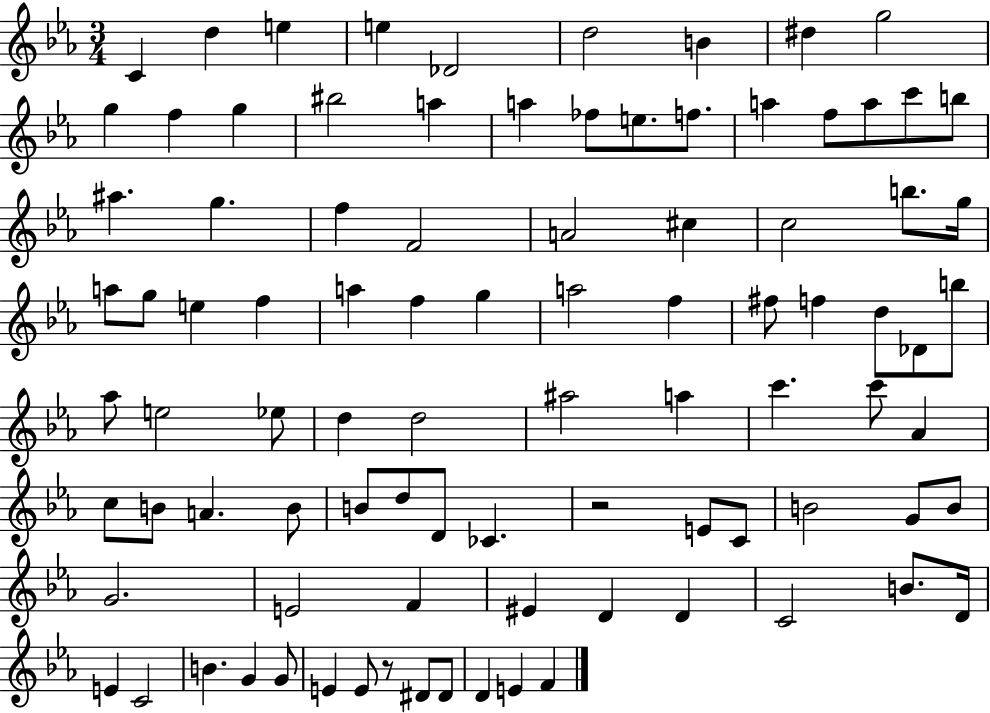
X:1
T:
M:3/4
L:1/8
K:Eb
C2 d2 =e2 | =e2 _D4 | d4 =B2 | ^d2 g4 |
g2 f2 g2 | ^b4 =a2 | =a2 _f =e3/2 =f3/2 | =a2 f =a c' =b |
^a3 g3 | f2 F4 | =A4 ^c2 | c4 =b3/2 g/2 |
=a g =e2 f2 | =a2 f2 g2 | =a4 f2 | ^f =f2 d _D =b |
a =e4 _e | d2 d4 | ^a4 =a2 | c'3 c' A2 |
c =B =A3 =B | =B d D _C3 | z4 =E C | =B4 G =B |
G6 | =E4 F2 | ^E2 D2 D2 | C4 =B3/2 D/2 |
=E2 C4 | =B3 G2 G | =E2 =E z ^D ^D | D2 =E2 F2 |]